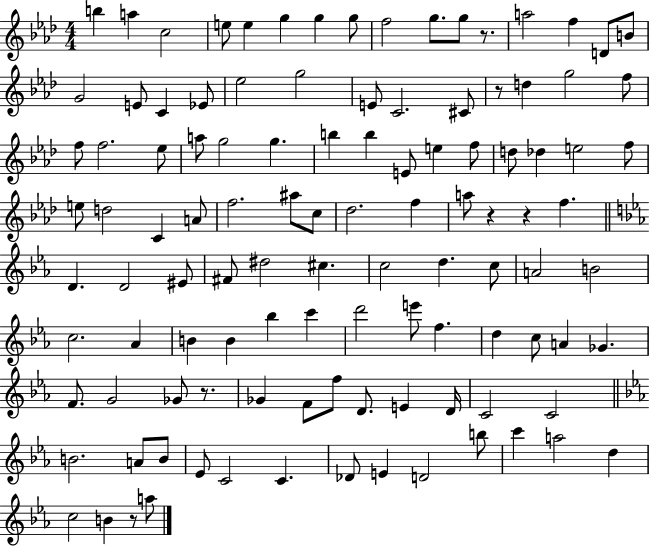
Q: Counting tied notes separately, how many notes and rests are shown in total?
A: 110